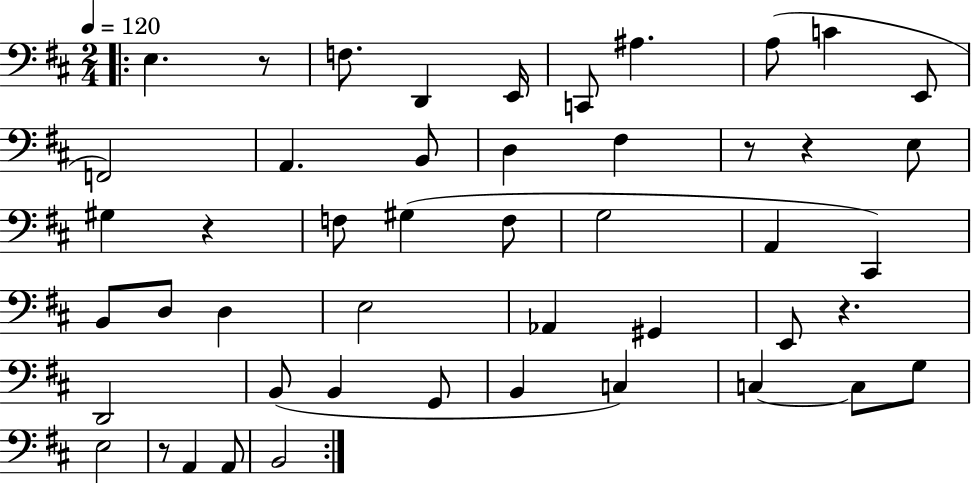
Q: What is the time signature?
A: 2/4